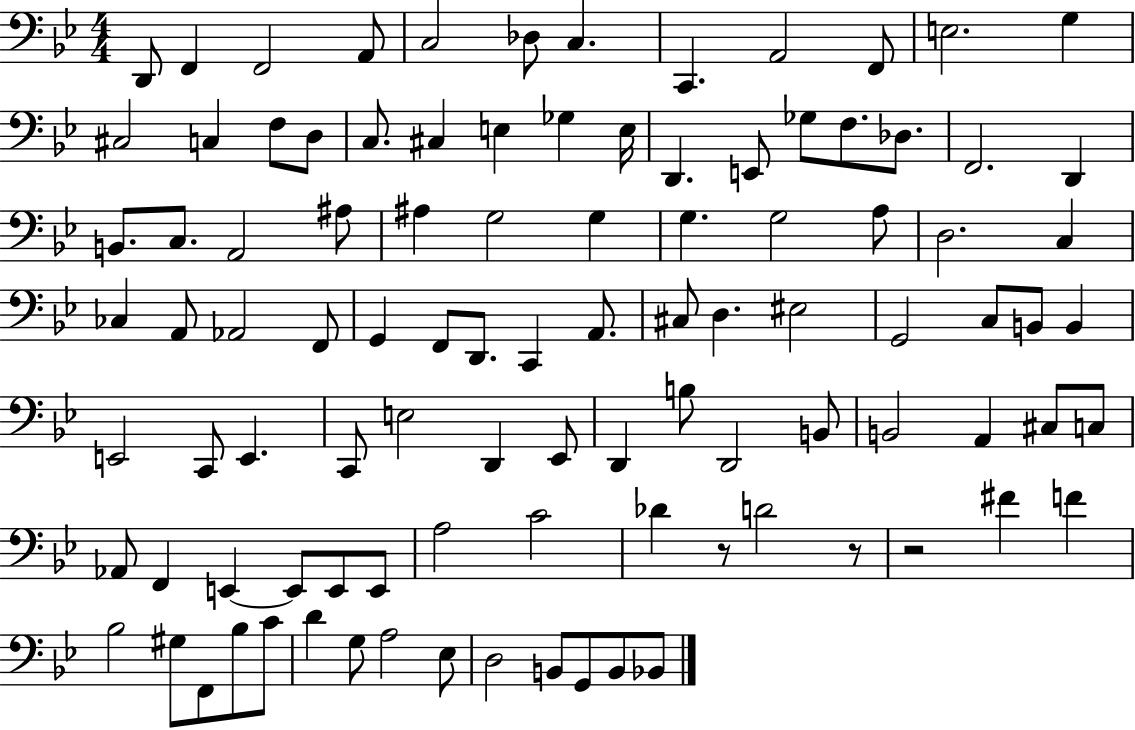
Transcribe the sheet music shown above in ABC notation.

X:1
T:
M:4/4
L:1/8
K:Bb clef=bass
D,, F,,2 F,,4 A,, | C,4 _D, C,3 | C,,3 A,,4 F,, | =E,6 G,2 |
^C,4 =C,2 F, D, | C,3/2 ^C,2 =E,2 _G,2 =E,/2 | D,,3 =E,, _G, F,3/2 _D,3/2 | F,,6 D,,2 |
=B,,3/2 C,3/2 A,,4 ^A, | ^A,2 G,4 G,2 | G,3 G,4 A, | D,6 C,2 |
_C,2 A,, _A,,4 F,, | G,,2 F,, D,,3/2 C,,2 A,,3/2 | ^C, D,3 ^E,4 | G,,4 C, =B,, =B,,2 |
=E,,4 C,, =E,,3 | C,, =E,4 D,,2 _E,, | D,,2 =B, D,,4 =B,, | =B,,4 A,,2 ^C, =C, |
_A,, F,,2 =E,,2- =E,, =E,, =E,, | A,4 C4 | _D2 z =D4 z | z4 ^F2 =F2 |
B,4 ^G, F,, B, C | D2 G, A,4 E, | D,4 =B,, G,, =B,, _B,, |]